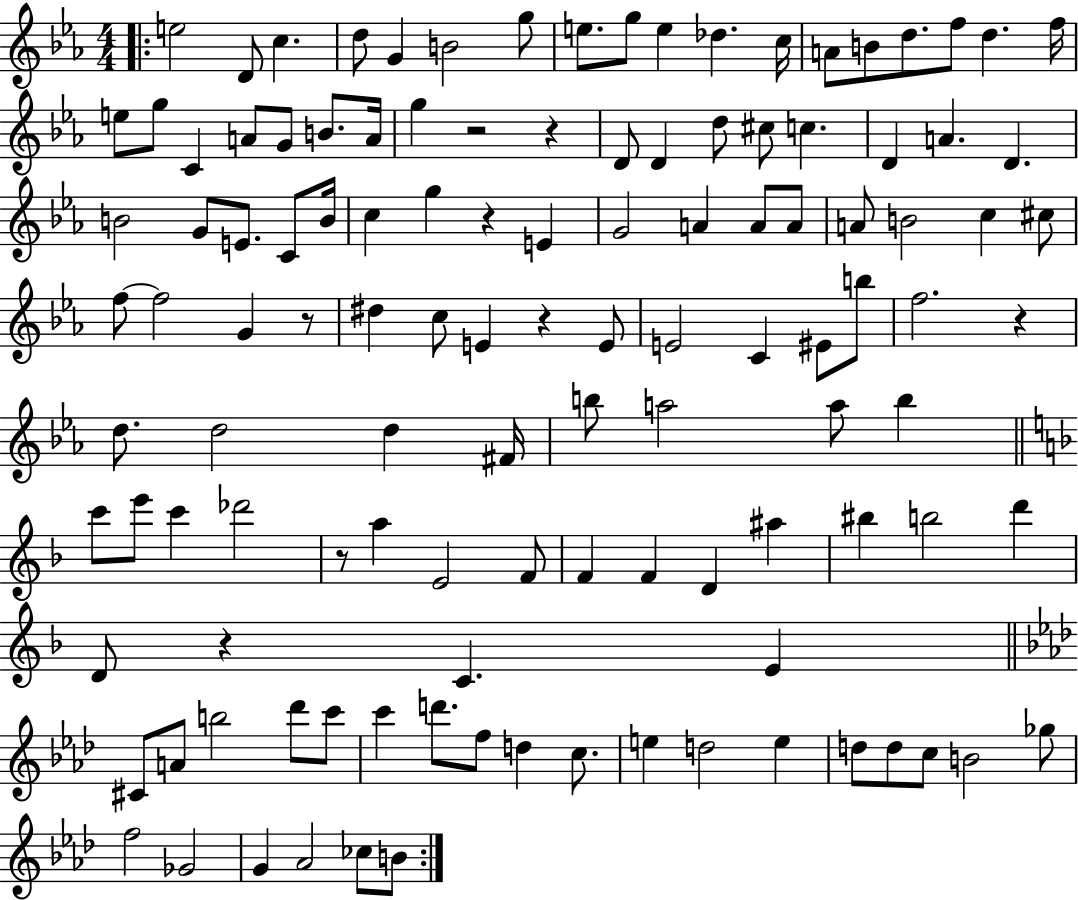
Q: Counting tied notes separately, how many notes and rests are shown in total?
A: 119